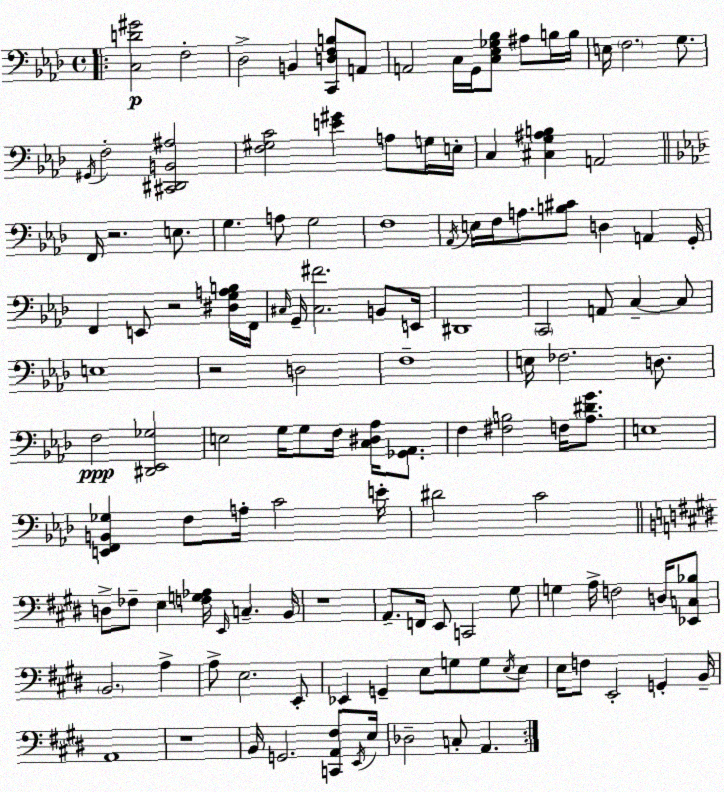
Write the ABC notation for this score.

X:1
T:
M:C
L:1/8
K:Fm clef=bass
|: !p![C,=D^G]4 .F,4 | !accent!D,4 =B,,2 [C,,=D,F,=B,] =A,, | =A,,4 C,/2 G,,/2 [C,E,_G,B,] ^A, =B,/2 =B,/2 | =E,/2 F,6 G,3/2 |
{/^G,,/2} .F,4 [^C,,^D,,=B,,^A,]4 | [F,^G,C]4 [=E^G]2 =A, =G,/2 .=E,/2 | C,2 [^C,G,^A,=B,]2 =A,,4 ||
K:Ab clef=bass
F,,/2 z6 =E,3/2 | G,3 =A, G,4 | F,8 | {/A,,/2} =E,/2 F,/2 =A,3/2 [=B,^C] =D,2 =A,,2 .G,,/2 |
F,,2 =E,, z4 [^D,G,=A,=B,]/2 F,,/2 | {^C,/2} !tenuto!G,,/2 [^C,^F]6 =B,, =E,,/2 | ^D,,8 | C,,4 =A,, !tenuto!C,2- C, |
=E,8 | z4 =D,4 | !tenuto!F,8 | =E,/2 _F,6 =D,3/2 |
!ppp!F,4 [^D,,E,,_G,]4 | =E,4 G,/2 G, F,/2 [C,^D,A,]/2 [_G,,A,,]3/2 | F,2 [^F,=B,]4 =F,/2 [A,^DG]3/2 | =E,8 |
[=E,,F,,=B,,_G,]2 F, .=A,/2 C4 .=E/2 | ^D4 C4 ||
K:E clef=bass
!accent!=D, !tenuto!_F, E,2 [=F,=G,_A,]/2 {E,,/2} !tenuto!=C,3 B,,/2 | z8 | !tenuto!A,,3/2 =F,,/2 E,, =C,,4 G, | =G,2 !accent!A,/2 =F,4 =D,/2 [_E,,=C,_B,] |
B,,6 !accent!A,2 | !accent!A, E,6 .E,, | _E,,2 !tenuto!=G,,2 =E, =G, =G, {/=E,/2} =E, | E,/2 =F, .E,,4 .=G,,2 !tenuto!B,,/2 |
A,,8 | z8 | B,,/2 =G,,6 [=C,,A,,F,] {/E,,/2} E,/2 | !tenuto!_D,4 .=C, A,,3 :|